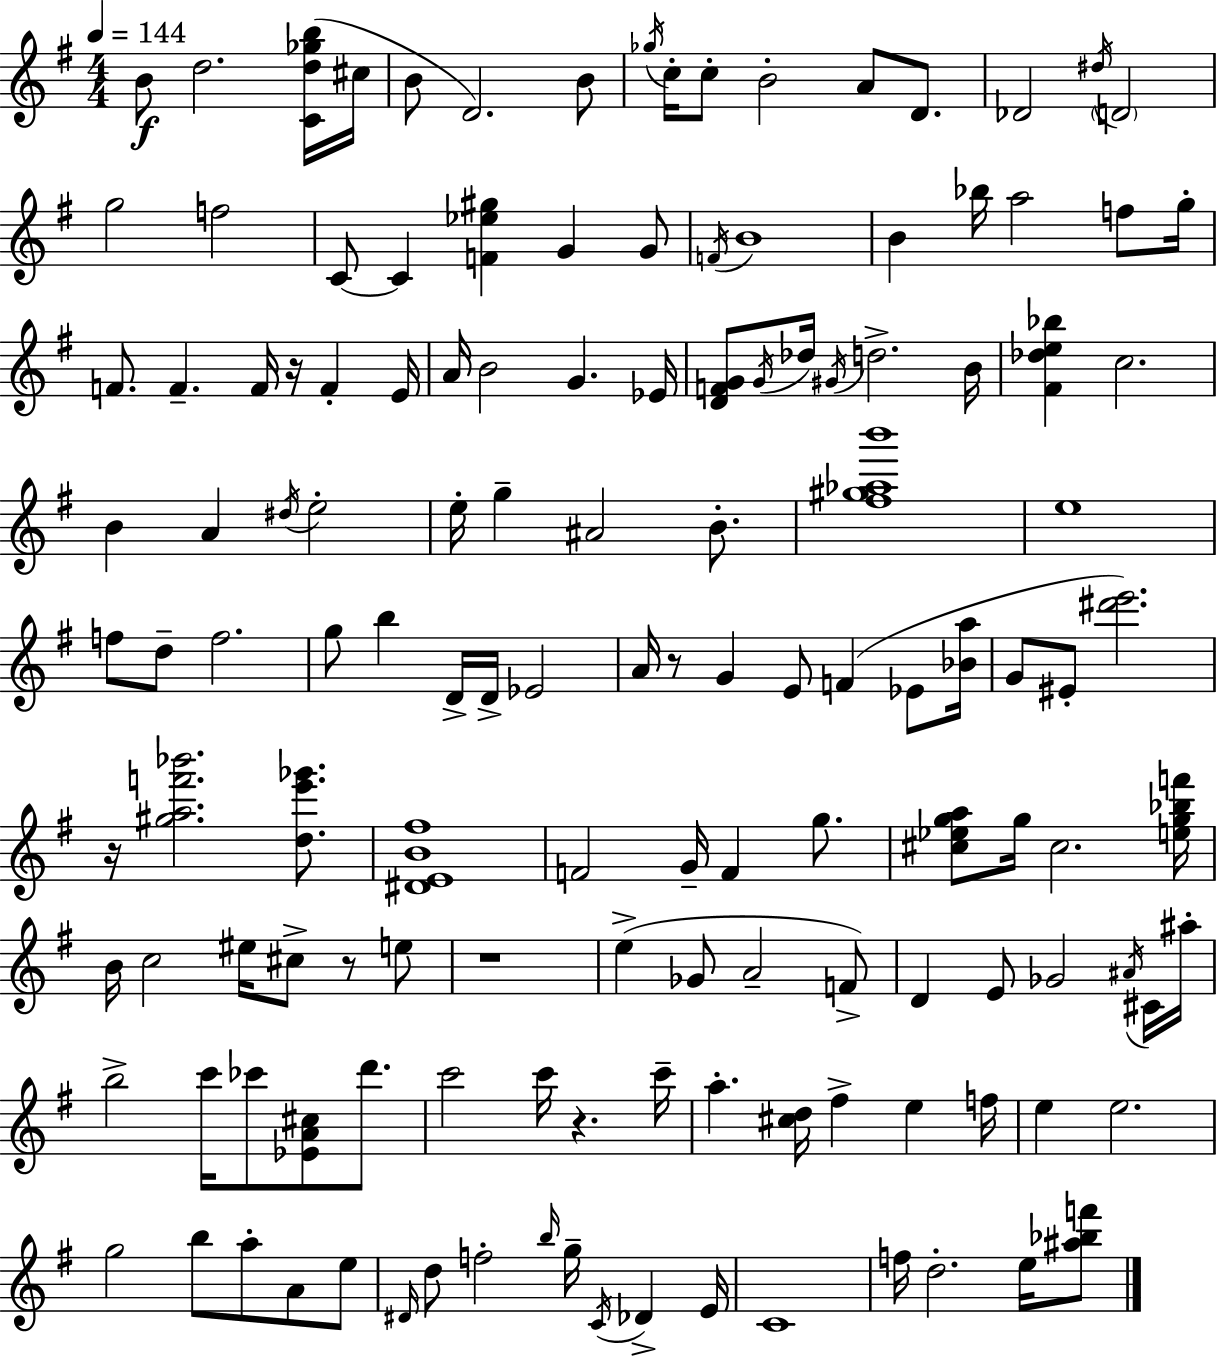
{
  \clef treble
  \numericTimeSignature
  \time 4/4
  \key e \minor
  \tempo 4 = 144
  b'8\f d''2. <c' d'' ges'' b''>16( cis''16 | b'8 d'2.) b'8 | \acciaccatura { ges''16 } c''16-. c''8-. b'2-. a'8 d'8. | des'2 \acciaccatura { dis''16 } \parenthesize d'2 | \break g''2 f''2 | c'8~ c'4 <f' ees'' gis''>4 g'4 g'8 | \acciaccatura { f'16 } b'1 | b'4 bes''16 a''2 f''8 g''16-. | \break f'8. f'4.-- f'16 r16 f'4-. e'16 | a'16 b'2 g'4. ees'16 | <d' f' g'>8 \acciaccatura { g'16 } des''16 \acciaccatura { gis'16 } d''2.-> b'16 | <fis' des'' e'' bes''>4 c''2. | \break b'4 a'4 \acciaccatura { dis''16 } e''2-. | e''16-. g''4-- ais'2 b'8.-. | <fis'' gis'' aes'' b'''>1 | e''1 | \break f''8 d''8-- f''2. | g''8 b''4 d'16-> d'16-> ees'2 | a'16 r8 g'4 e'8 f'4( ees'8 <bes' a''>16 | g'8 eis'8-. <dis''' e'''>2.) | \break r16 <gis'' a'' f''' bes'''>2. <d'' e''' ges'''>8. | <dis' e' b' fis''>1 | f'2 g'16-- f'4 g''8. | <cis'' ees'' g'' a''>8 g''16 cis''2. <e'' g'' bes'' f'''>16 | \break b'16 c''2 eis''16 cis''8-> r8 e''8 | r1 | e''4->( ges'8 a'2-- f'8->) | d'4 e'8 ges'2 \acciaccatura { ais'16 } cis'16 ais''16-. | \break b''2-> c'''16 ces'''8 <ees' a' cis''>8 d'''8. | c'''2 c'''16 r4. c'''16-- | a''4.-. <cis'' d''>16 fis''4-> e''4 f''16 | e''4 e''2. | \break g''2 b''8 a''8-. a'8 e''8 | \grace { dis'16 } d''8 f''2-. \grace { b''16 } g''16-- \acciaccatura { c'16 } des'4-> e'16 | c'1 | f''16 d''2.-. e''16 <ais'' bes'' f'''>8 | \break \bar "|."
}